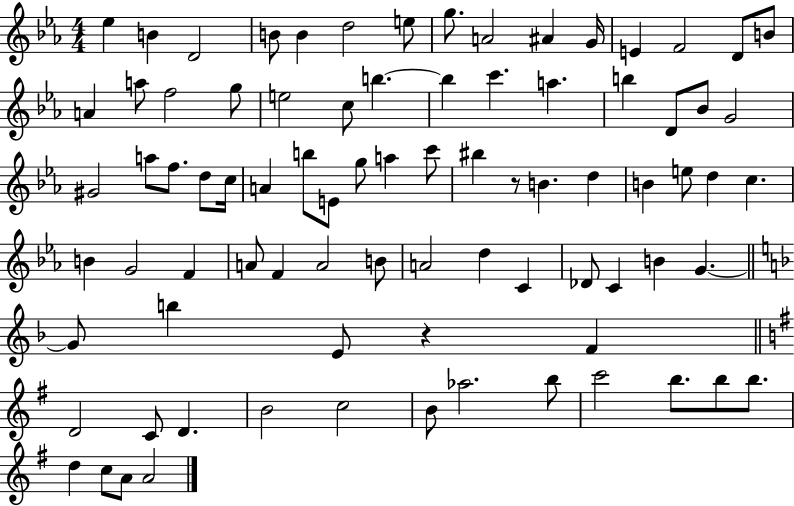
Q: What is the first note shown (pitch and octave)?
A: Eb5